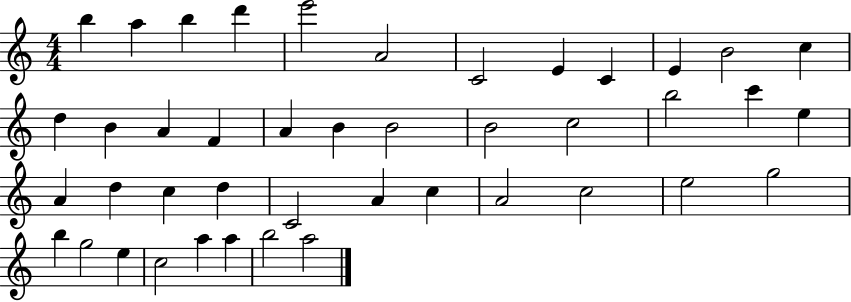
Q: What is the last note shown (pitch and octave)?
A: A5